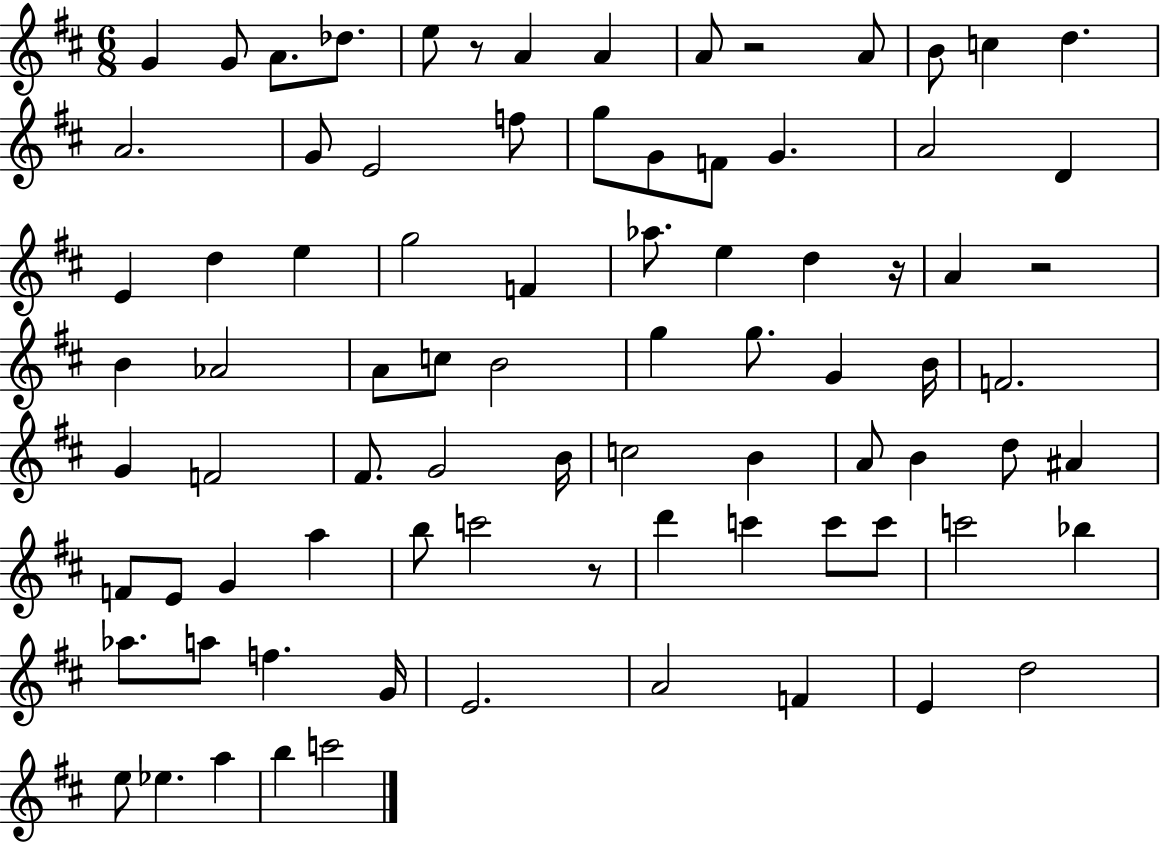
G4/q G4/e A4/e. Db5/e. E5/e R/e A4/q A4/q A4/e R/h A4/e B4/e C5/q D5/q. A4/h. G4/e E4/h F5/e G5/e G4/e F4/e G4/q. A4/h D4/q E4/q D5/q E5/q G5/h F4/q Ab5/e. E5/q D5/q R/s A4/q R/h B4/q Ab4/h A4/e C5/e B4/h G5/q G5/e. G4/q B4/s F4/h. G4/q F4/h F#4/e. G4/h B4/s C5/h B4/q A4/e B4/q D5/e A#4/q F4/e E4/e G4/q A5/q B5/e C6/h R/e D6/q C6/q C6/e C6/e C6/h Bb5/q Ab5/e. A5/e F5/q. G4/s E4/h. A4/h F4/q E4/q D5/h E5/e Eb5/q. A5/q B5/q C6/h